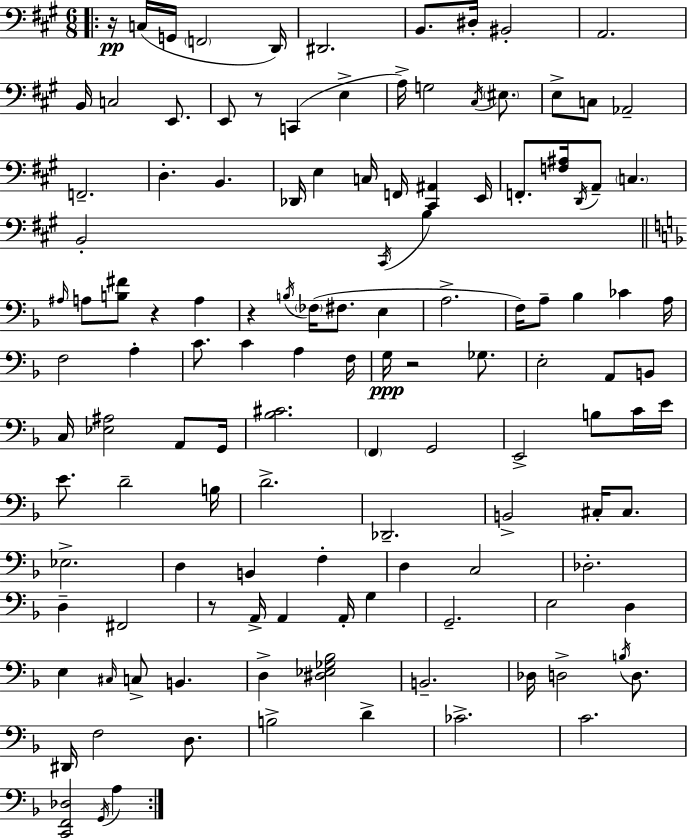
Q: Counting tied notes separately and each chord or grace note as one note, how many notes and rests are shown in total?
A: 126